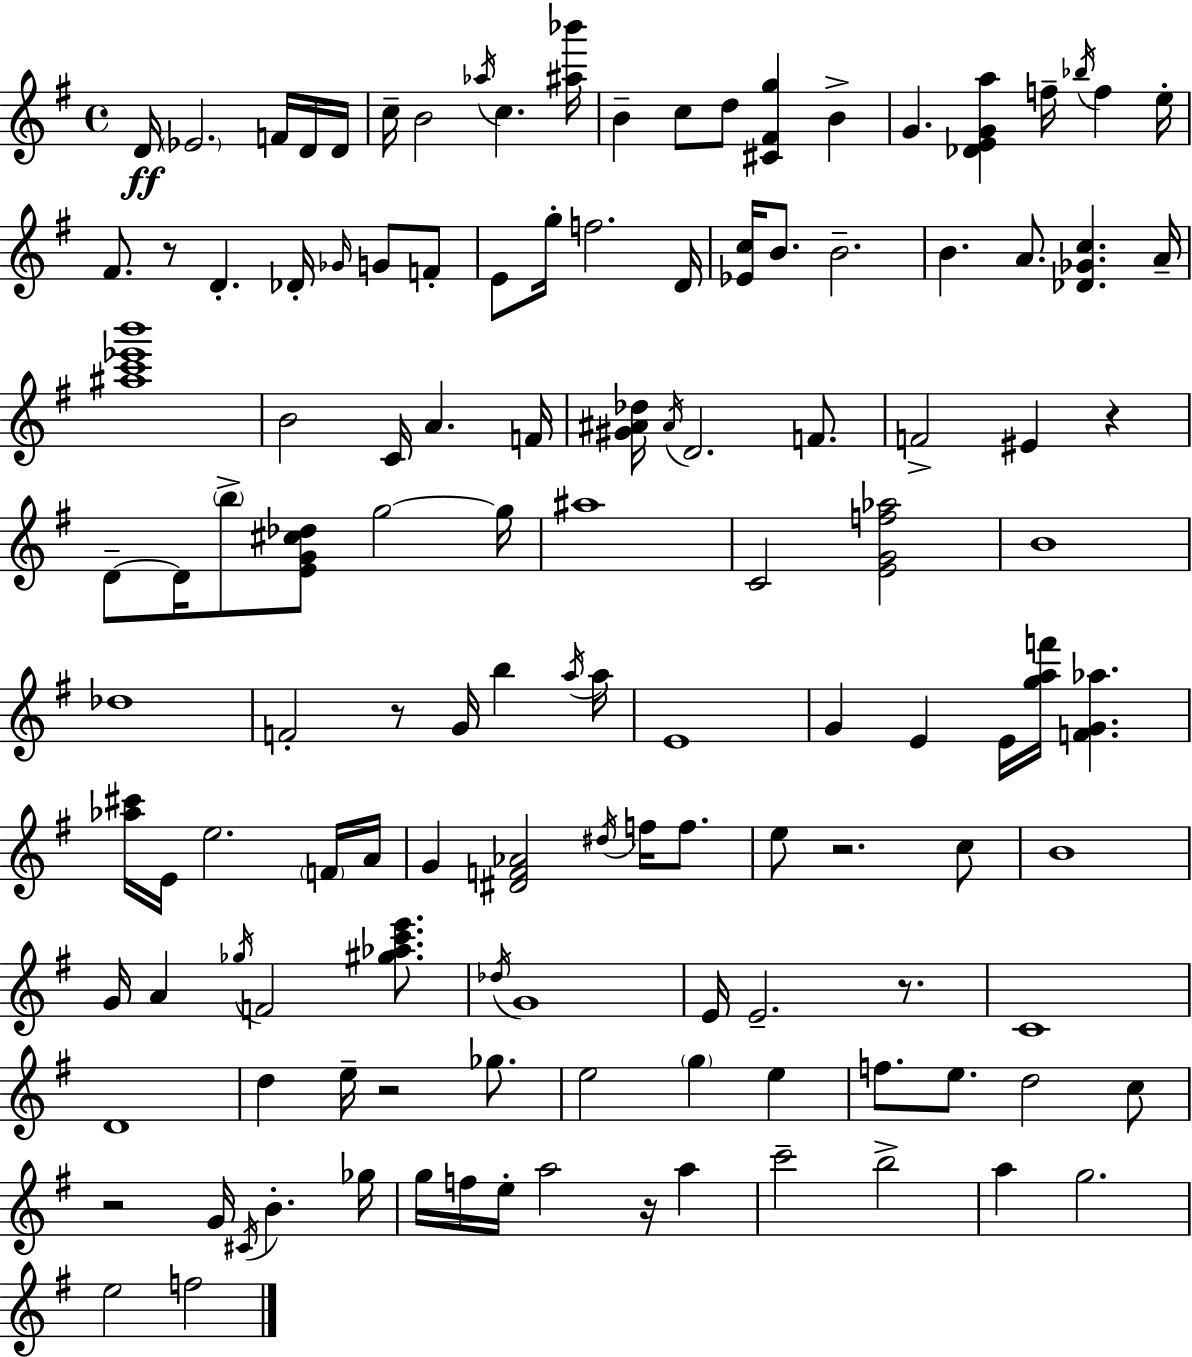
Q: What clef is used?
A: treble